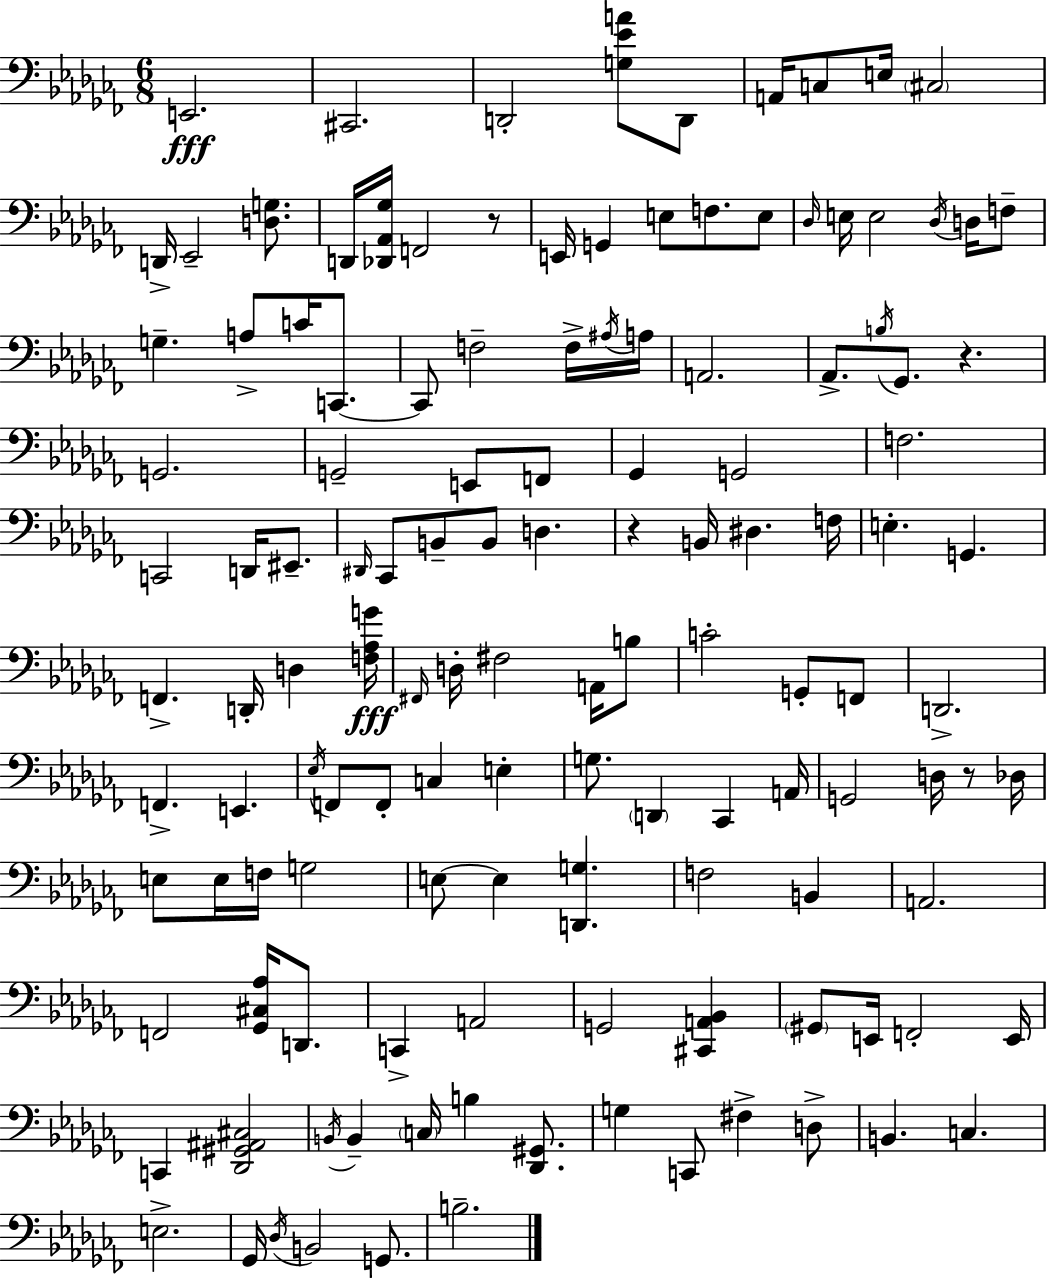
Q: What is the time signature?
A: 6/8